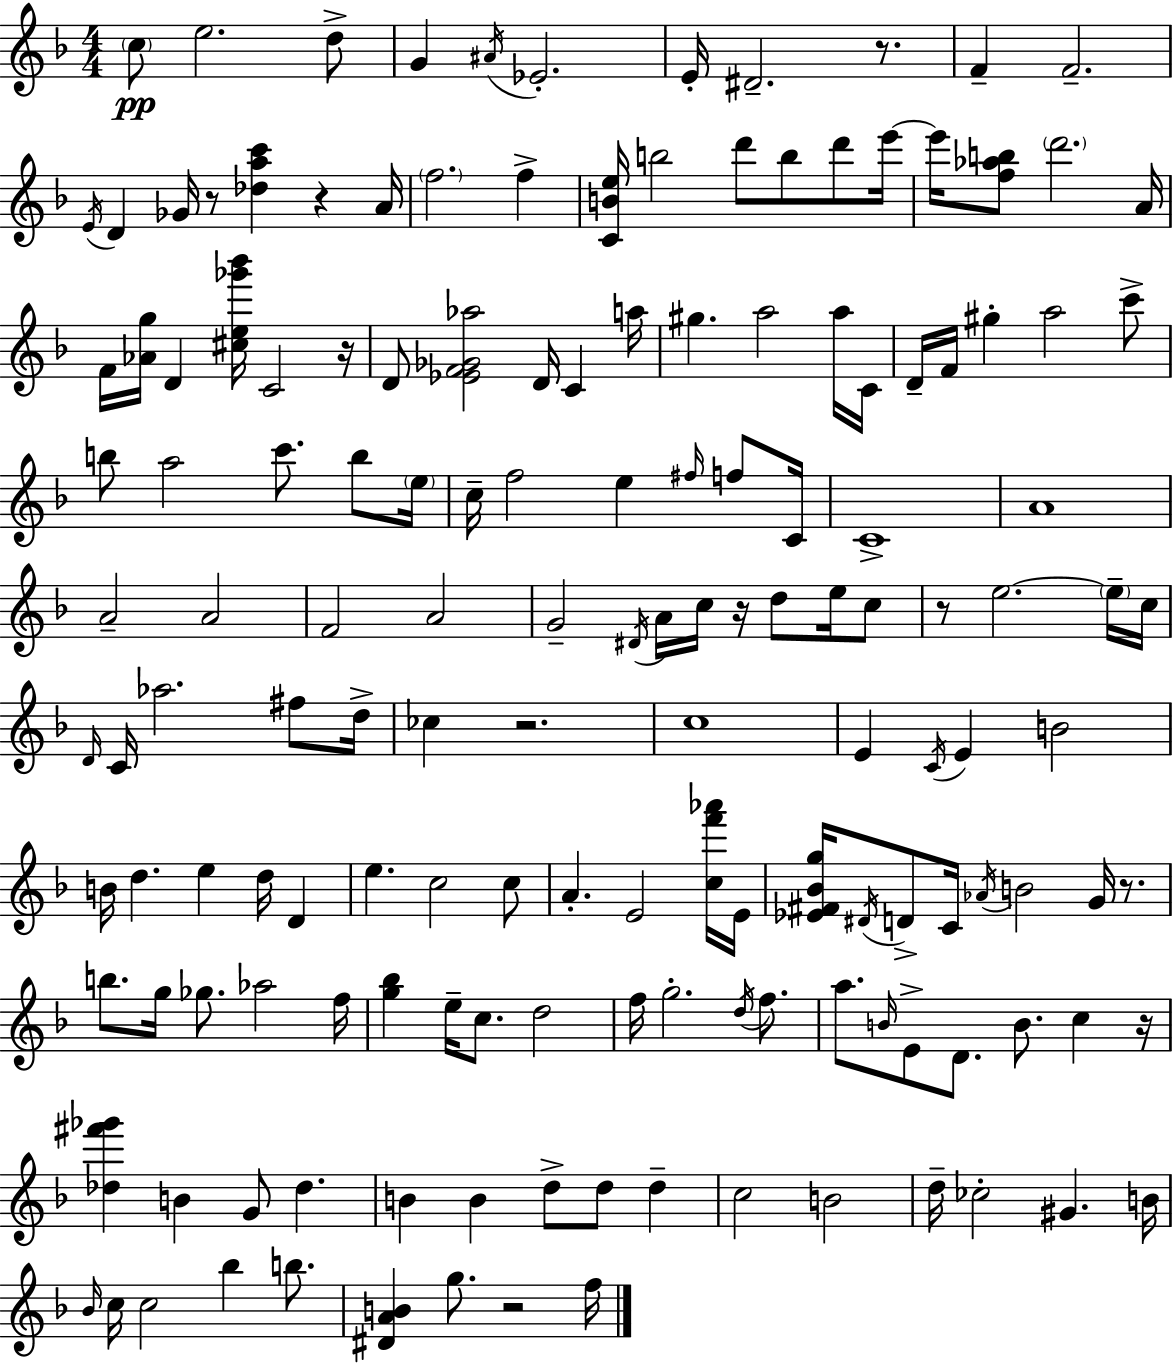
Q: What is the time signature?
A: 4/4